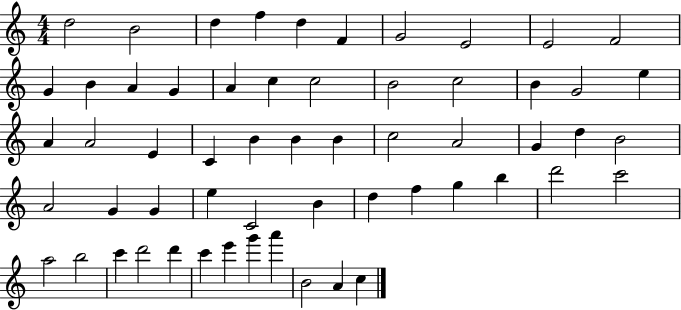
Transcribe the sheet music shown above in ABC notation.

X:1
T:
M:4/4
L:1/8
K:C
d4 B4 | d2 f2 d2 F2 | G4 E4 | E4 F4 |
G2 B2 A2 G2 | A2 c2 c4 | B4 c4 | B2 G4 e2 |
A2 A4 E2 | C2 B2 B2 B2 | c4 A4 | G2 d2 B4 |
A4 G2 G2 | e2 C4 B2 | d2 f2 g2 b2 | d'4 c'4 |
a4 b4 | c'2 d'4 d'2 | c'2 e'2 g'2 a'2 | B4 A2 c2 |]